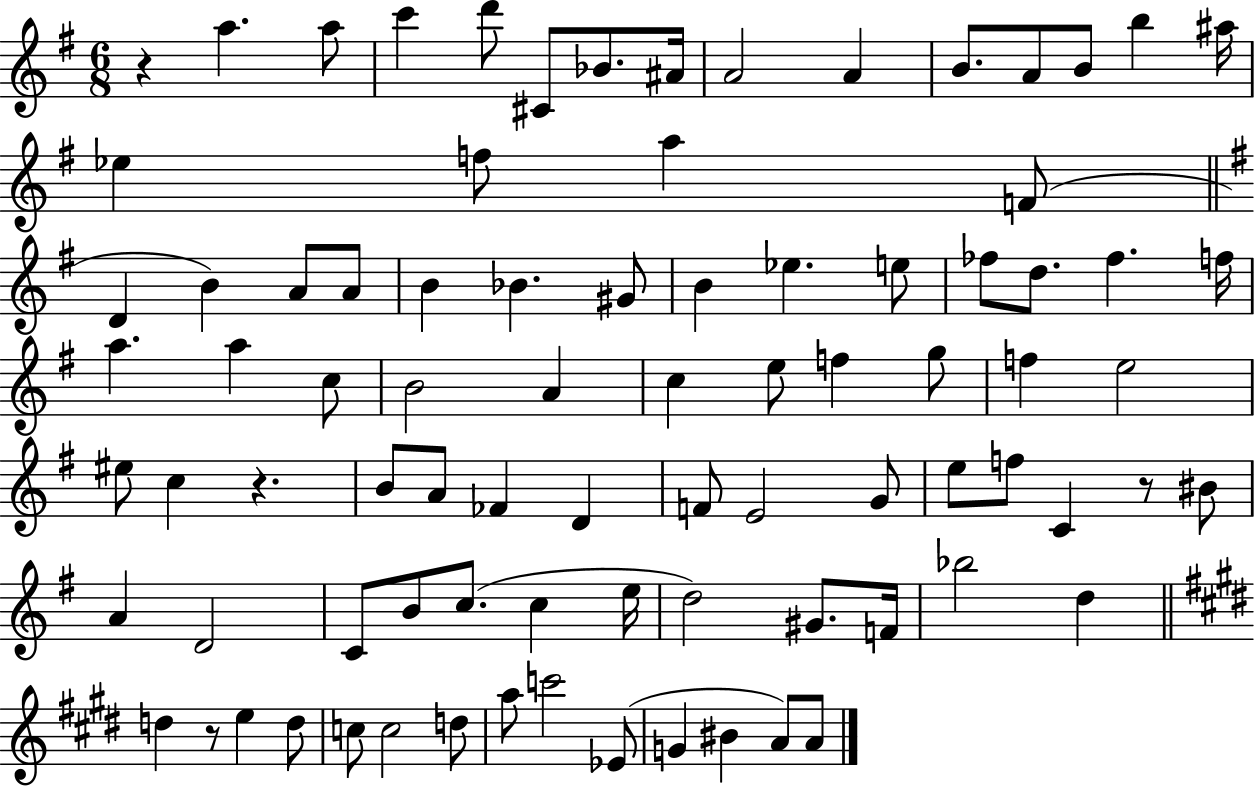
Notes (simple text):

R/q A5/q. A5/e C6/q D6/e C#4/e Bb4/e. A#4/s A4/h A4/q B4/e. A4/e B4/e B5/q A#5/s Eb5/q F5/e A5/q F4/e D4/q B4/q A4/e A4/e B4/q Bb4/q. G#4/e B4/q Eb5/q. E5/e Fb5/e D5/e. Fb5/q. F5/s A5/q. A5/q C5/e B4/h A4/q C5/q E5/e F5/q G5/e F5/q E5/h E#5/e C5/q R/q. B4/e A4/e Fb4/q D4/q F4/e E4/h G4/e E5/e F5/e C4/q R/e B#4/e A4/q D4/h C4/e B4/e C5/e. C5/q E5/s D5/h G#4/e. F4/s Bb5/h D5/q D5/q R/e E5/q D5/e C5/e C5/h D5/e A5/e C6/h Eb4/e G4/q B#4/q A4/e A4/e